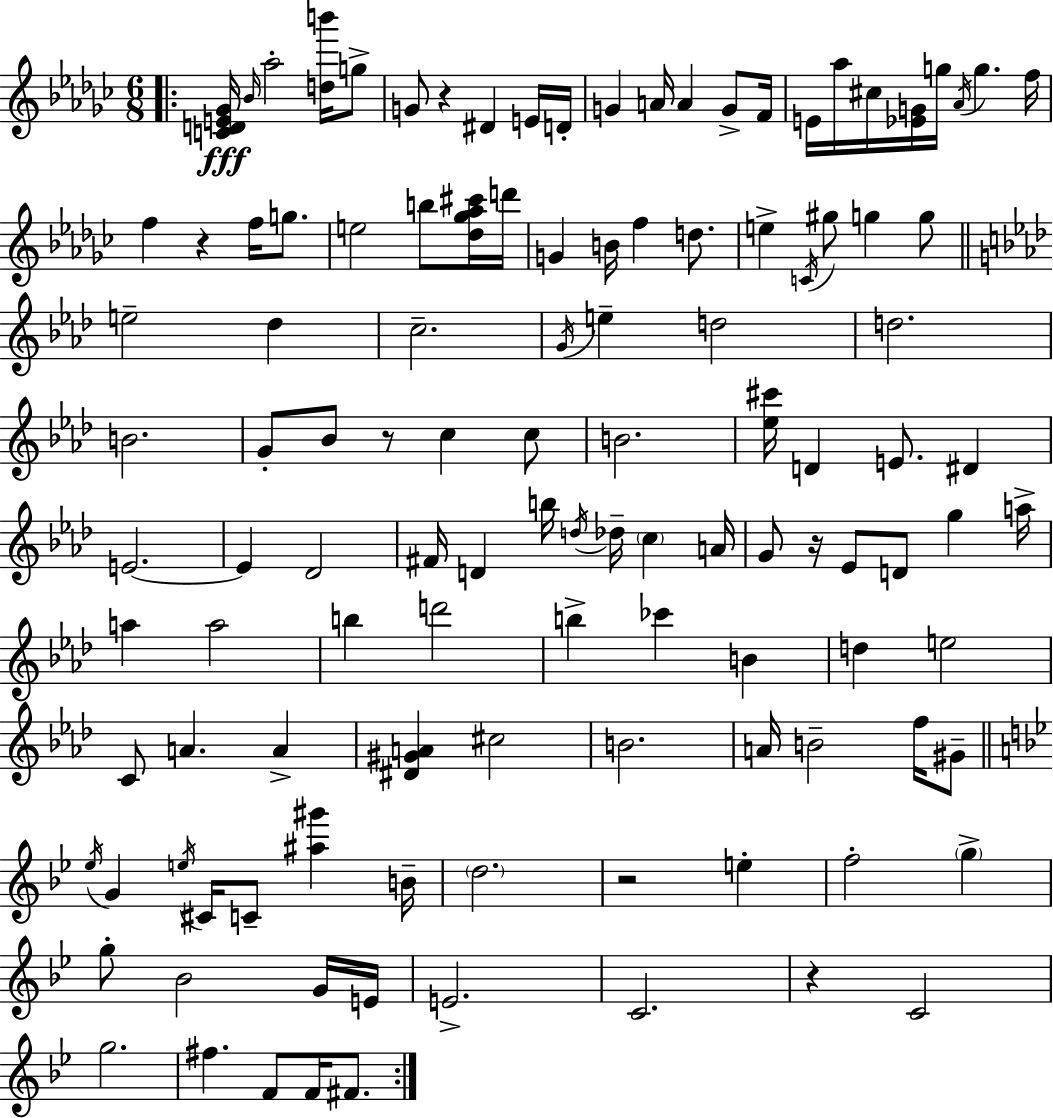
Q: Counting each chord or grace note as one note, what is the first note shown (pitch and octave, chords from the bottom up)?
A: [C4,D4,E4,Gb4]